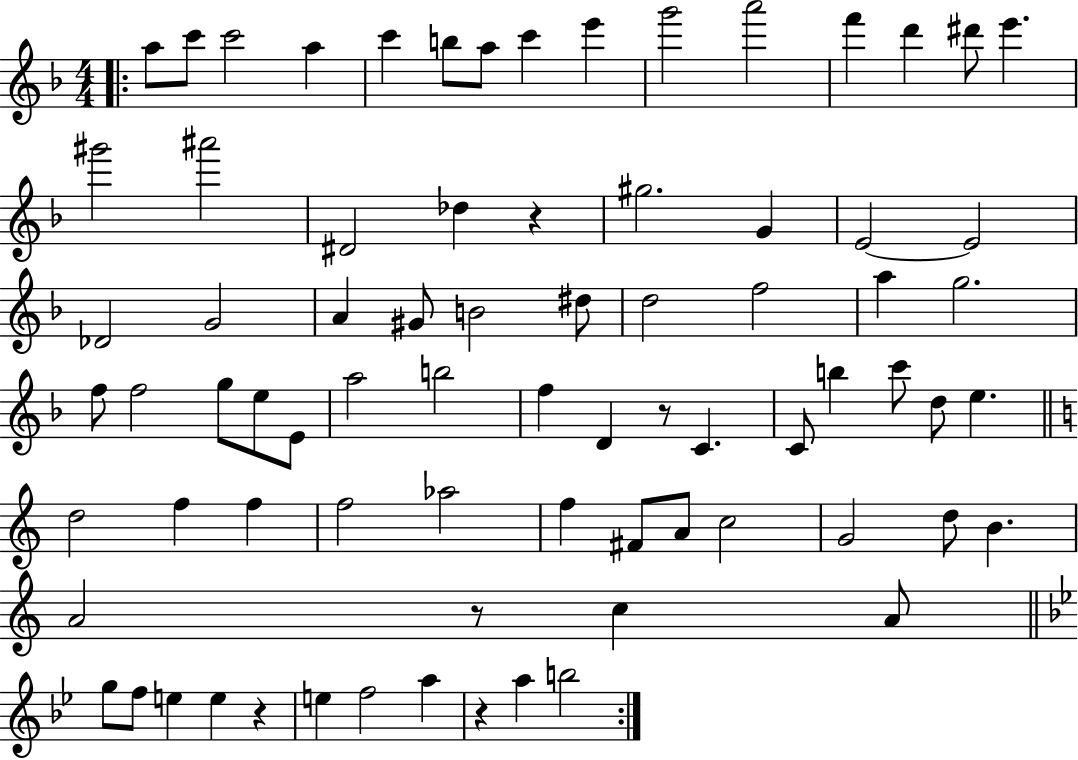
{
  \clef treble
  \numericTimeSignature
  \time 4/4
  \key f \major
  \repeat volta 2 { \bar ".|:" a''8 c'''8 c'''2 a''4 | c'''4 b''8 a''8 c'''4 e'''4 | g'''2 a'''2 | f'''4 d'''4 dis'''8 e'''4. | \break gis'''2 ais'''2 | dis'2 des''4 r4 | gis''2. g'4 | e'2~ e'2 | \break des'2 g'2 | a'4 gis'8 b'2 dis''8 | d''2 f''2 | a''4 g''2. | \break f''8 f''2 g''8 e''8 e'8 | a''2 b''2 | f''4 d'4 r8 c'4. | c'8 b''4 c'''8 d''8 e''4. | \break \bar "||" \break \key c \major d''2 f''4 f''4 | f''2 aes''2 | f''4 fis'8 a'8 c''2 | g'2 d''8 b'4. | \break a'2 r8 c''4 a'8 | \bar "||" \break \key bes \major g''8 f''8 e''4 e''4 r4 | e''4 f''2 a''4 | r4 a''4 b''2 | }
}